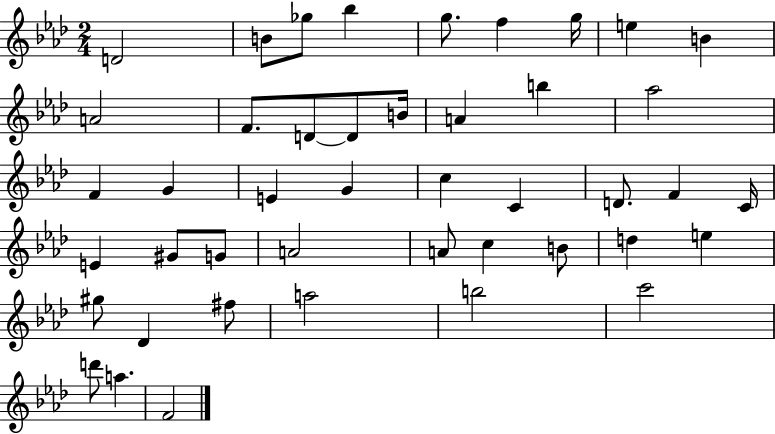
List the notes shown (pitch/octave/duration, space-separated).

D4/h B4/e Gb5/e Bb5/q G5/e. F5/q G5/s E5/q B4/q A4/h F4/e. D4/e D4/e B4/s A4/q B5/q Ab5/h F4/q G4/q E4/q G4/q C5/q C4/q D4/e. F4/q C4/s E4/q G#4/e G4/e A4/h A4/e C5/q B4/e D5/q E5/q G#5/e Db4/q F#5/e A5/h B5/h C6/h D6/e A5/q. F4/h